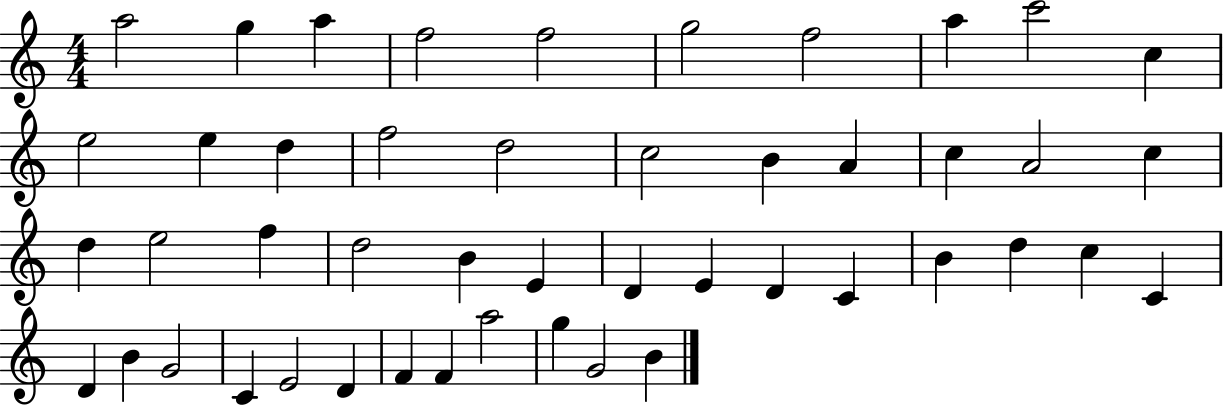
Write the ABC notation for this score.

X:1
T:
M:4/4
L:1/8
K:C
a4 g2 a2 | f4 f4 | g4 f4 | a2 c'4 c2 |
e4 e2 d2 | f4 d4 | c4 B2 A2 | c2 A4 c2 |
d2 e4 f2 | d4 B2 E2 | D2 E2 D2 C2 | B2 d2 c2 C2 |
D2 B2 G4 | C2 E4 D2 | F2 F2 a4 | g2 G4 B2 |]